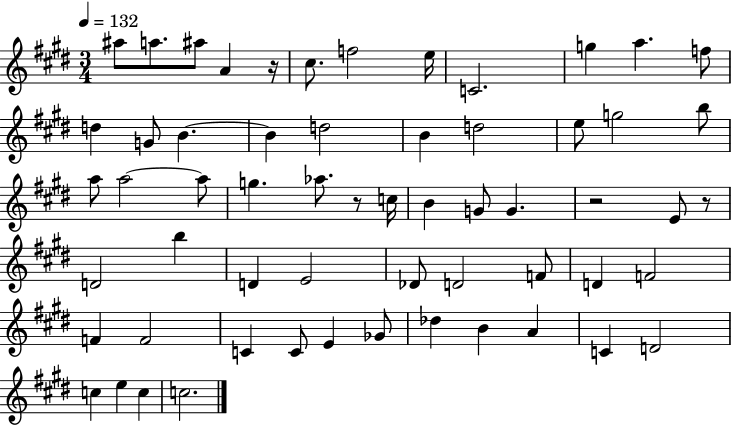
A#5/e A5/e. A#5/e A4/q R/s C#5/e. F5/h E5/s C4/h. G5/q A5/q. F5/e D5/q G4/e B4/q. B4/q D5/h B4/q D5/h E5/e G5/h B5/e A5/e A5/h A5/e G5/q. Ab5/e. R/e C5/s B4/q G4/e G4/q. R/h E4/e R/e D4/h B5/q D4/q E4/h Db4/e D4/h F4/e D4/q F4/h F4/q F4/h C4/q C4/e E4/q Gb4/e Db5/q B4/q A4/q C4/q D4/h C5/q E5/q C5/q C5/h.